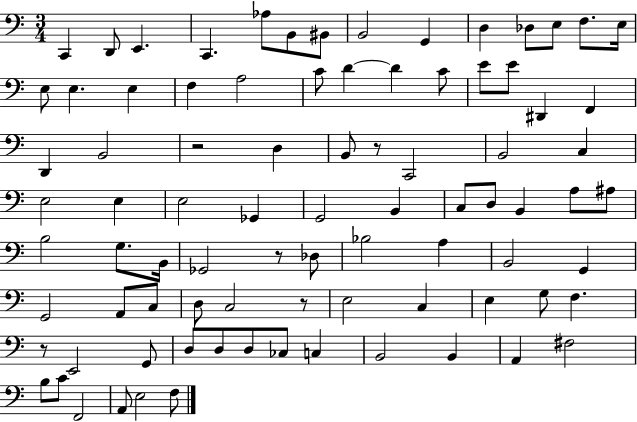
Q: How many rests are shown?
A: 5